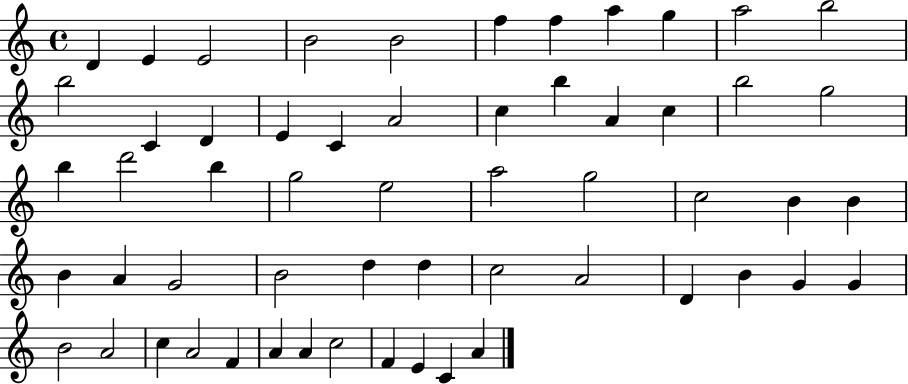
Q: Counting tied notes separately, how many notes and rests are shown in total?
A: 57